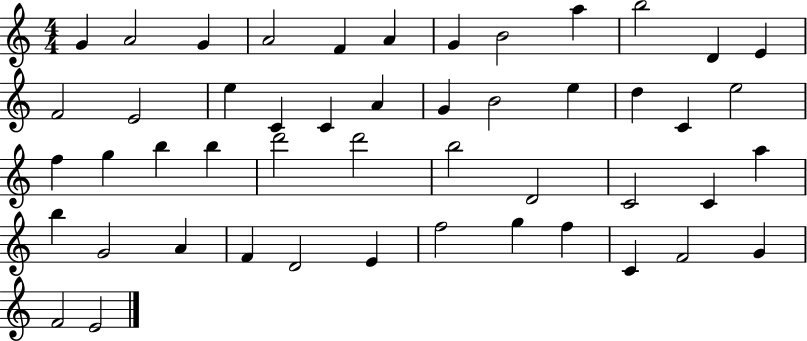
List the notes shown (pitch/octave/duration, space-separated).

G4/q A4/h G4/q A4/h F4/q A4/q G4/q B4/h A5/q B5/h D4/q E4/q F4/h E4/h E5/q C4/q C4/q A4/q G4/q B4/h E5/q D5/q C4/q E5/h F5/q G5/q B5/q B5/q D6/h D6/h B5/h D4/h C4/h C4/q A5/q B5/q G4/h A4/q F4/q D4/h E4/q F5/h G5/q F5/q C4/q F4/h G4/q F4/h E4/h